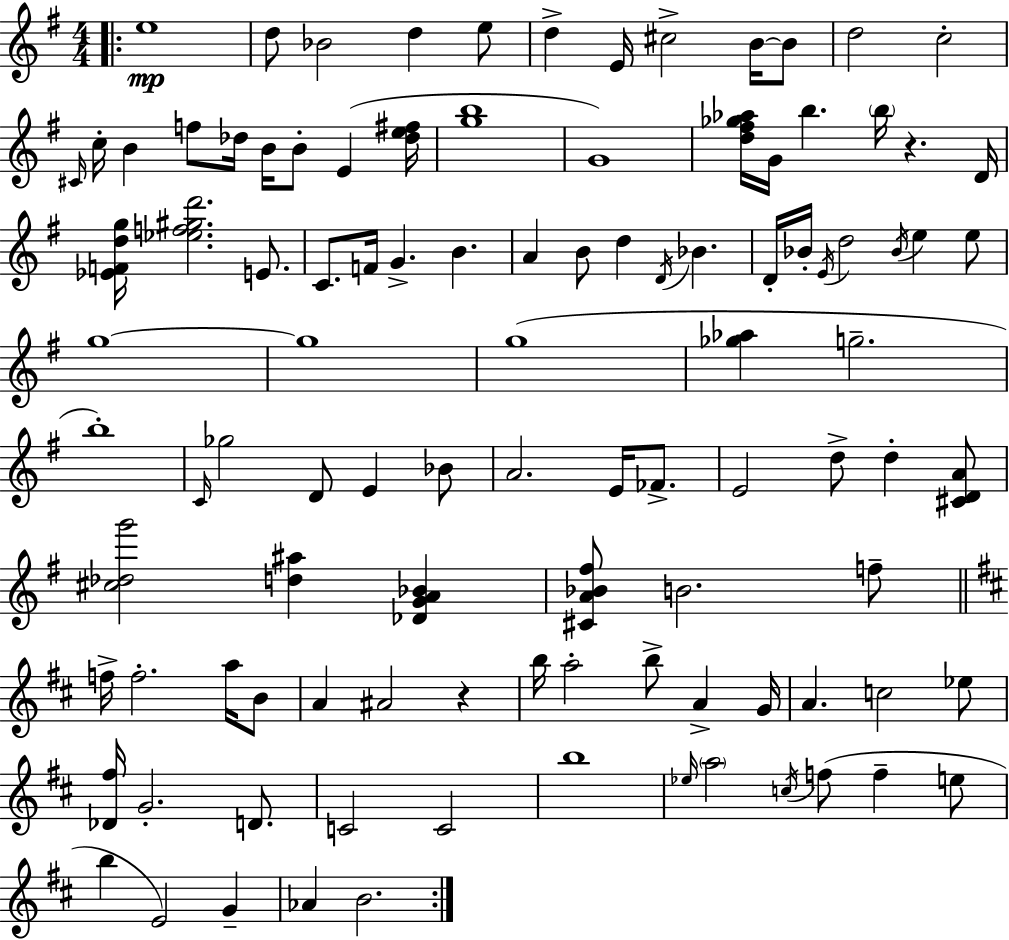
{
  \clef treble
  \numericTimeSignature
  \time 4/4
  \key e \minor
  \repeat volta 2 { \bar ".|:" e''1\mp | d''8 bes'2 d''4 e''8 | d''4-> e'16 cis''2-> b'16~ b'8 | d''2 c''2-. | \break \grace { cis'16 } c''16-. b'4 f''8 des''16 b'16 b'8-. e'4( <des'' e'' fis''>16 | <g'' b''>1 | g'1) | <d'' fis'' ges'' aes''>16 g'16 b''4. \parenthesize b''16 r4. d'16 | \break <ees' f' d'' g''>16 <ees'' f'' gis'' d'''>2. e'8. | c'8. f'16 g'4.-> b'4. | a'4 b'8 d''4 \acciaccatura { d'16 } bes'4. | d'16-. bes'16-. \acciaccatura { e'16 } d''2 \acciaccatura { bes'16 } e''4 e''8 | \break g''1~ | g''1 | g''1( | <ges'' aes''>4 g''2.-- | \break b''1-.) | \grace { c'16 } ges''2 d'8 e'4 bes'8 | a'2. e'16 fes'8.-> | e'2 d''8-> d''4-. <cis' d' a'>8 | \break <cis'' des'' g'''>2 <d'' ais''>4 <des' g' a' bes'>4 | <cis' a' bes' fis''>8 b'2. f''8-- | \bar "||" \break \key b \minor f''16-> f''2.-. a''16 b'8 | a'4 ais'2 r4 | b''16 a''2-. b''8-> a'4-> g'16 | a'4. c''2 ees''8 | \break <des' fis''>16 g'2.-. d'8. | c'2 c'2 | b''1 | \grace { ees''16 } \parenthesize a''2 \acciaccatura { c''16 }( f''8 f''4-- e''8 | \break b''4 e'2) g'4-- | aes'4 b'2. | }
}